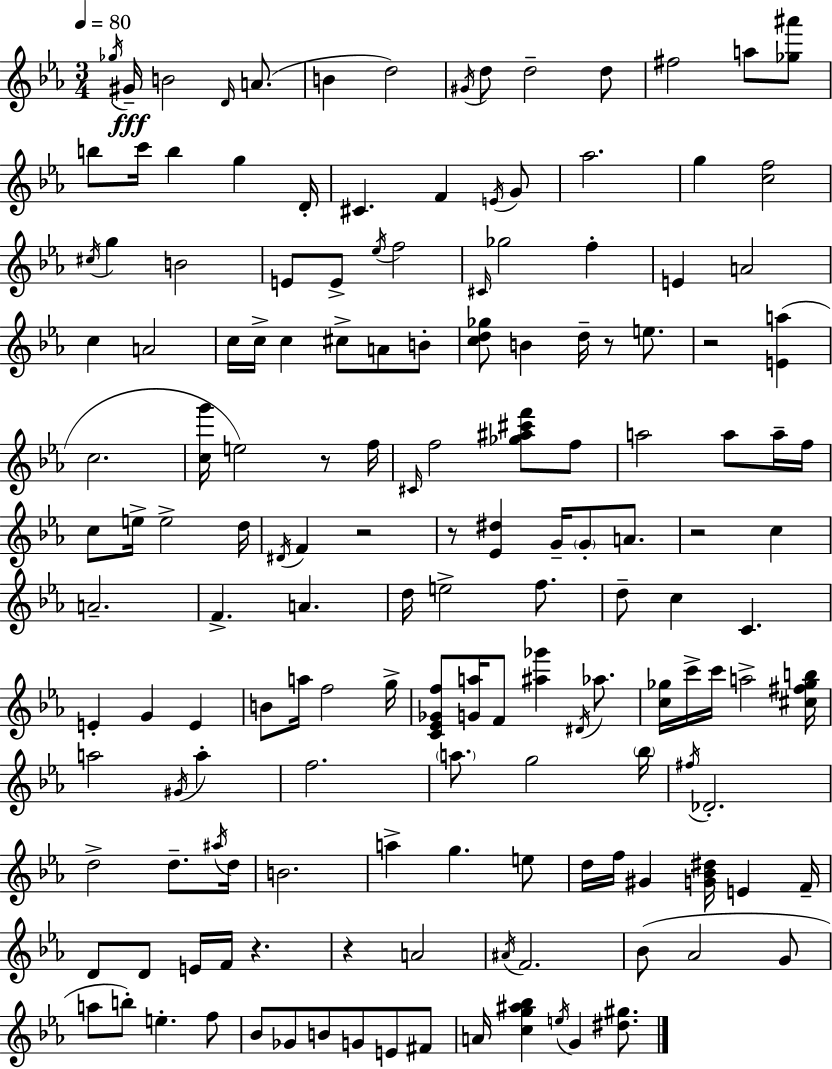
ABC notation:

X:1
T:
M:3/4
L:1/8
Q:1/4=80
K:Eb
{/_g/2} !fff!!tenuto!^G/2 =B4 {D/2} (=A3/2 | =B2 d4) | {/^G/2} d !tenuto!d4 d | ^f4 =a [_g^a'] |
=b c'/2 =b2 g2 .D/2 | ^C3 F2 {/=E/2} G | a6 | g2 [cf]4 |
{/^c/2} g2 =B4 | =E !accent!=E {/_e/2} f4 | {^C/2} _g4 .f2 | =E2 =A4 |
c2 =A4 | c/2 !accent!c/2 c2 !accent!^c =A .=B | [cd_g] =B2 !tenuto!d/2 z =e3/2 | z4 ([=E=a]2 |
c6 | [cg']/2 =e4) z f/2 | {^C/2} f4 [_g^a^c'f'] f | =a4 =a !tenuto!=a/2 f/2 |
c !accent!=e/2 !accent!=e4 d/2 | {/^D/2} F2 z4 | z [E^d]2 !tenuto!G/2 .G =A3/2 | z4 c2 |
!tenuto!=A6 | !accent!F3 =A3 | d/2 !accent!=e4 f3/2 | !tenuto!d c2 C3 |
.=E2 G2 =E2 | =B =a/2 f4 !accent!g/2 | [CE_Gf] [=G=a]/2 F [^a_g']2 {/^D/2} _a3/2 | [c_g]/2 !accent!c'/2 c'/2 !accent!=a4 [^c^f_g=b]/2 |
=a4 {/^G/2} .=a2 | f6 | =a3/2 g4 b/2 | {/^f/2} ._D6 |
!accent!d4 !tenuto!d3/2 {/^a/2} d/2 | =B6 | !accent!=a2 g3 =e | d/2 f/2 ^G2 [=GB^d]/2 =E2 !tenuto!F/2 |
D D =E/2 F/2 z3 | z2 =A4 | {/^A/2} F6 | (B A4 G |
=a .=b) .=e3 f | B _G =B =G =E ^F | =A/2 [cg^ab]2 {/=e/2} G2 [^d^g]3/2 |]